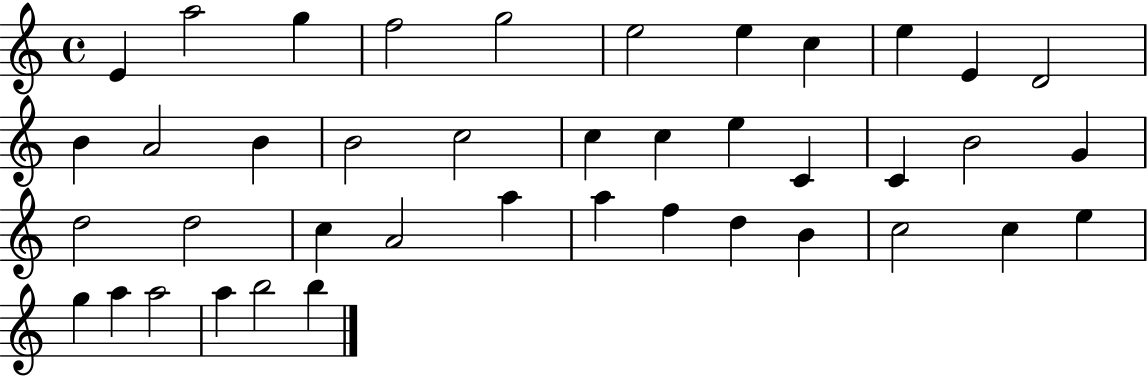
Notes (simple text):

E4/q A5/h G5/q F5/h G5/h E5/h E5/q C5/q E5/q E4/q D4/h B4/q A4/h B4/q B4/h C5/h C5/q C5/q E5/q C4/q C4/q B4/h G4/q D5/h D5/h C5/q A4/h A5/q A5/q F5/q D5/q B4/q C5/h C5/q E5/q G5/q A5/q A5/h A5/q B5/h B5/q